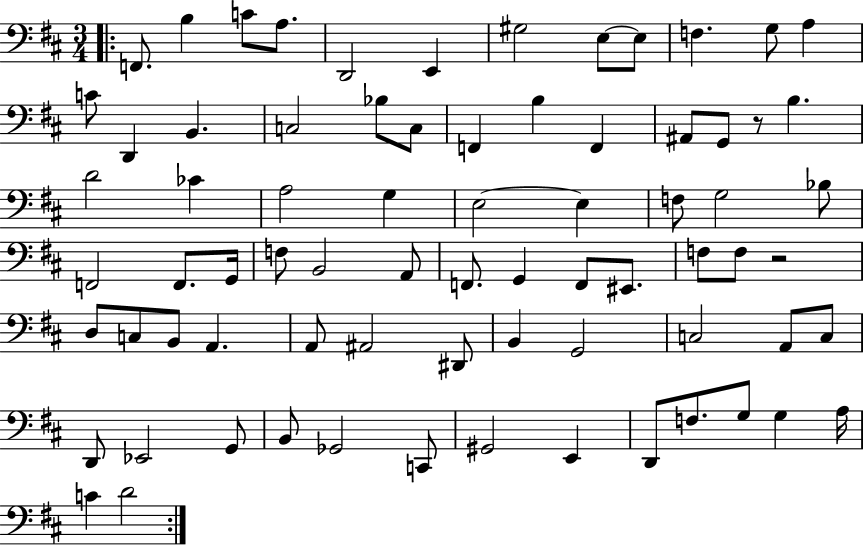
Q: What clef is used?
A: bass